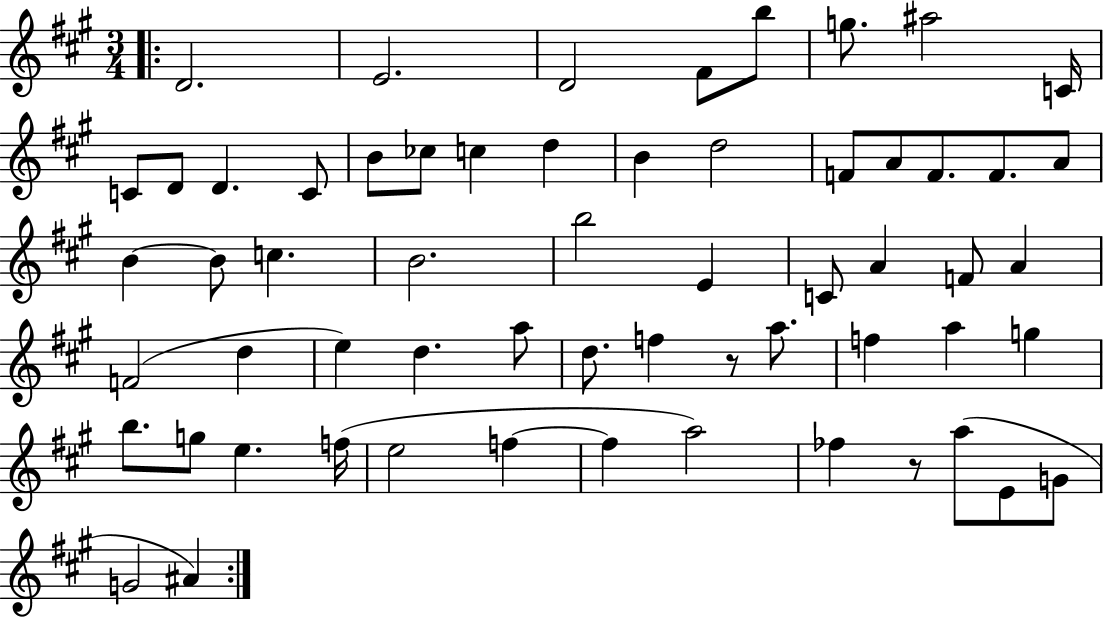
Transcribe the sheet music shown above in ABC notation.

X:1
T:
M:3/4
L:1/8
K:A
|: D6 | E6 | D4 F b | =g3/2 ^a4 =C/2 |
=C D D3 =C | B _c =c2 d2 | B2 d4 | =F A =F3/2 =F3/2 A |
B2- B =c3 | B6 | b4 E2 | =C A2 =F A2 |
(=F4 d2 | e2) d3 a | d3/2 =f2 z a3/2 | =f2 a2 =g2 |
b3/2 =g e3 (=f/2 | e4 =f2- | =f2 a4) | _f2 z (a E =G |
=G4 ^A2) :|